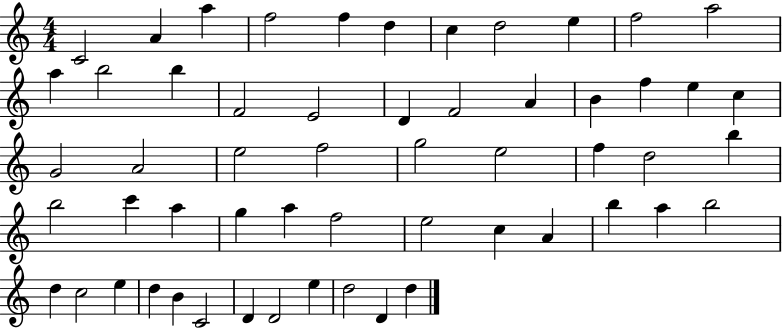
X:1
T:
M:4/4
L:1/8
K:C
C4 A2 a2 | f4 f2 d2 | c2 d4 e2 | f4 a4 |
a2 b4 b2 | F4 E4 | D2 F4 A2 | B2 f2 e2 c2 |
G4 A4 | e4 f4 | g4 e4 | f2 d4 b2 |
b4 c'2 a2 | g2 a2 f4 | e4 c2 A2 | b2 a2 b4 |
d2 c4 e2 | d2 B2 C4 | D2 D4 e2 | d4 D2 d2 |]